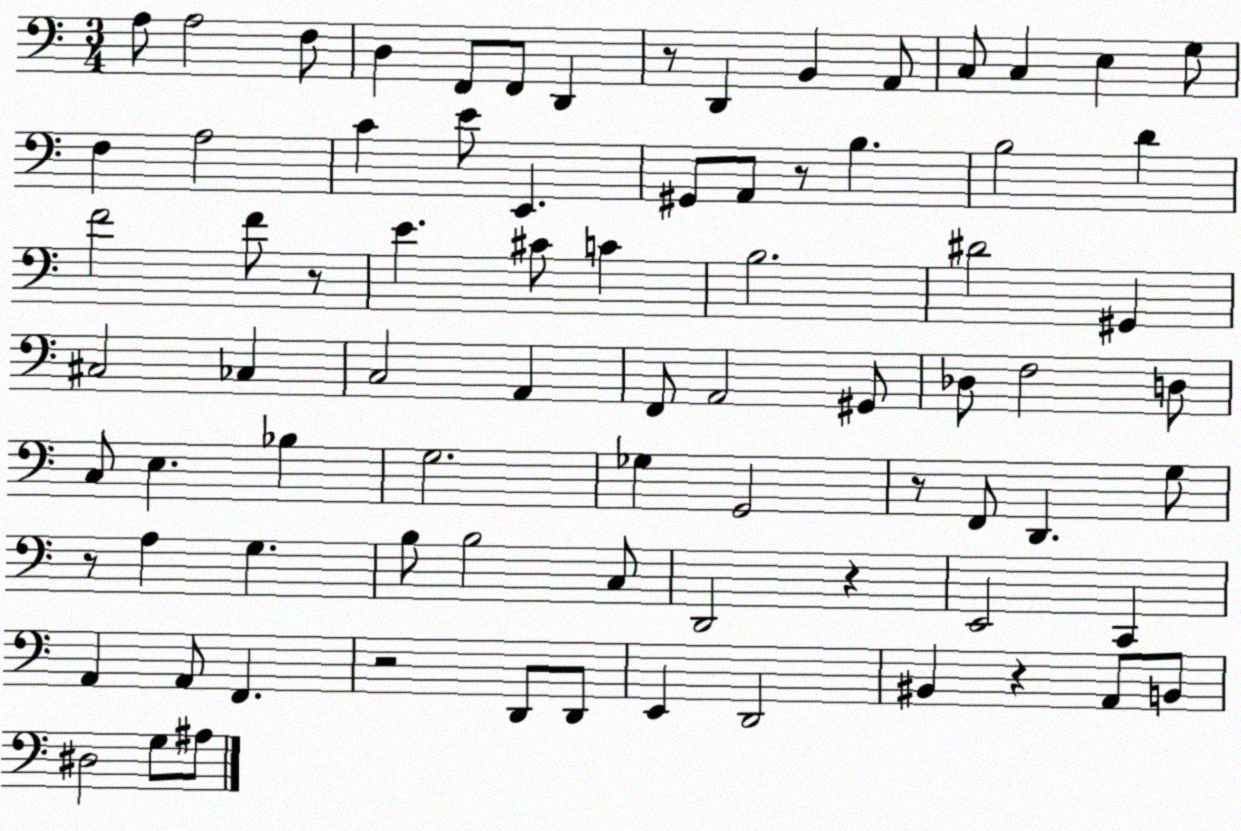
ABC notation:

X:1
T:
M:3/4
L:1/8
K:C clef=bass
A, A,4 F, | D,2 F,, F,, D,,2 | z D,,2 B,,2 A,, | C, C,2 E,2 G, |
F,2 A,4 | C2 E E,,3 | ^G,, A,, z B,3 | B,4 D2 |
F4 F z | E3 ^C =C2 | B,6 | ^D4 ^G,,2 |
^C,4 _C,2 | C,4 A,,2 | F,, A,,4 ^G,, | _D, F,4 =D, |
C, E,3 _B,2 | G,6 | _G,2 =G,,4 | z F,, D,,3 G, |
z A,2 G,3 | B, B,4 C, | D,,4 z2 | E,,4 C,,2 |
A,,2 A,, F,,3 | z4 D,, D,, | E,,2 D,,4 | ^B,,2 z2 A,, =B,, |
^D,4 G, ^A, |]